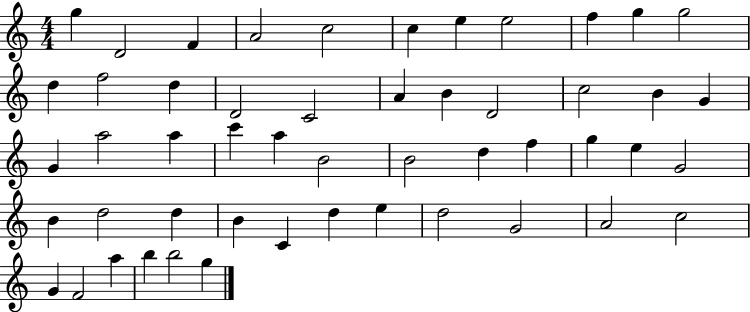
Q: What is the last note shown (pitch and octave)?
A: G5